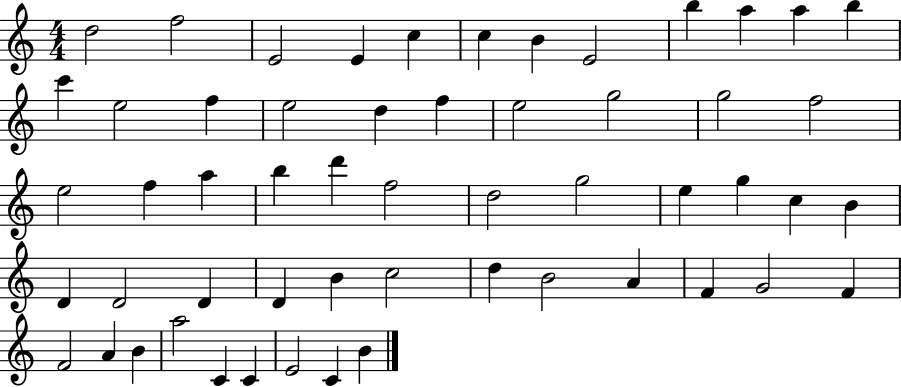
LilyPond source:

{
  \clef treble
  \numericTimeSignature
  \time 4/4
  \key c \major
  d''2 f''2 | e'2 e'4 c''4 | c''4 b'4 e'2 | b''4 a''4 a''4 b''4 | \break c'''4 e''2 f''4 | e''2 d''4 f''4 | e''2 g''2 | g''2 f''2 | \break e''2 f''4 a''4 | b''4 d'''4 f''2 | d''2 g''2 | e''4 g''4 c''4 b'4 | \break d'4 d'2 d'4 | d'4 b'4 c''2 | d''4 b'2 a'4 | f'4 g'2 f'4 | \break f'2 a'4 b'4 | a''2 c'4 c'4 | e'2 c'4 b'4 | \bar "|."
}